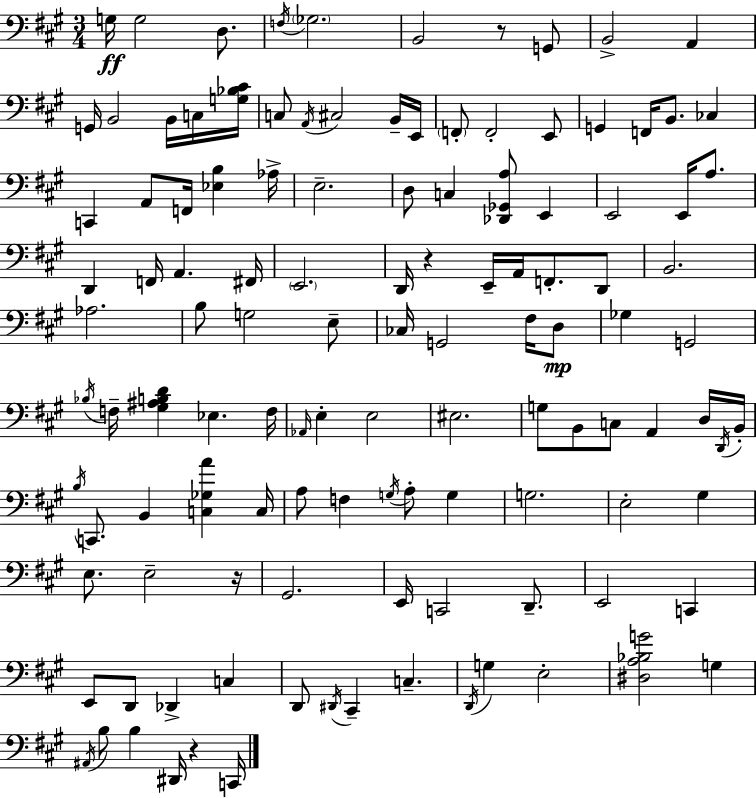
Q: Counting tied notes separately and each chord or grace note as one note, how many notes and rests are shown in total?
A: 119